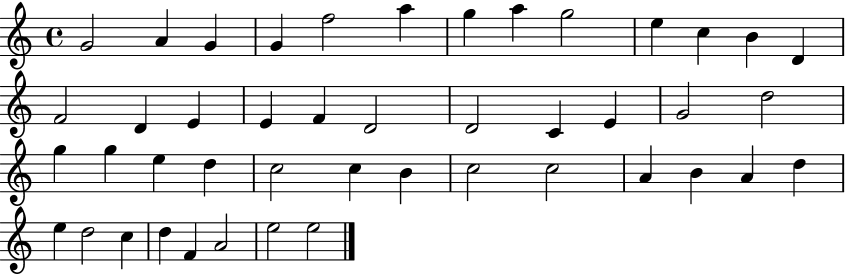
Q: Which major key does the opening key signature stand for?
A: C major